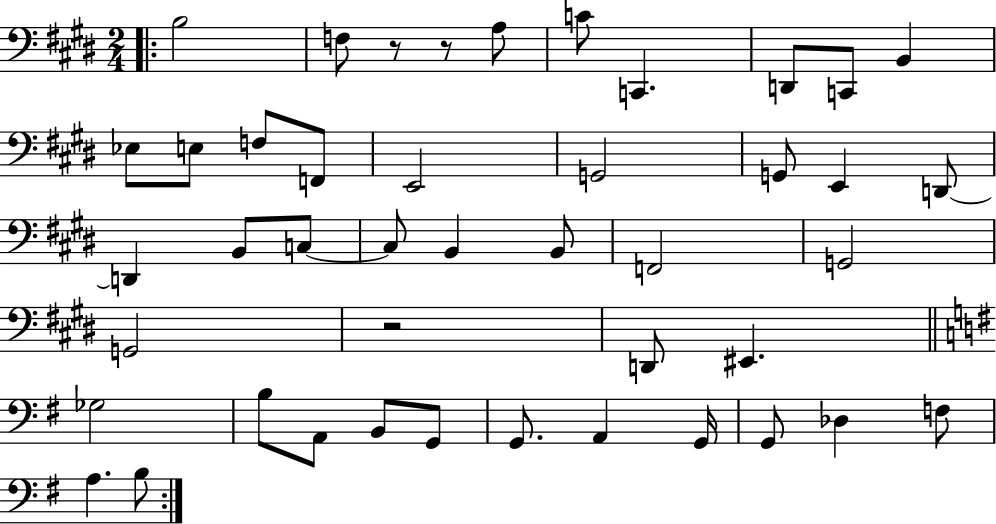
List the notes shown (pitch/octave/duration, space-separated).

B3/h F3/e R/e R/e A3/e C4/e C2/q. D2/e C2/e B2/q Eb3/e E3/e F3/e F2/e E2/h G2/h G2/e E2/q D2/e D2/q B2/e C3/e C3/e B2/q B2/e F2/h G2/h G2/h R/h D2/e E#2/q. Gb3/h B3/e A2/e B2/e G2/e G2/e. A2/q G2/s G2/e Db3/q F3/e A3/q. B3/e